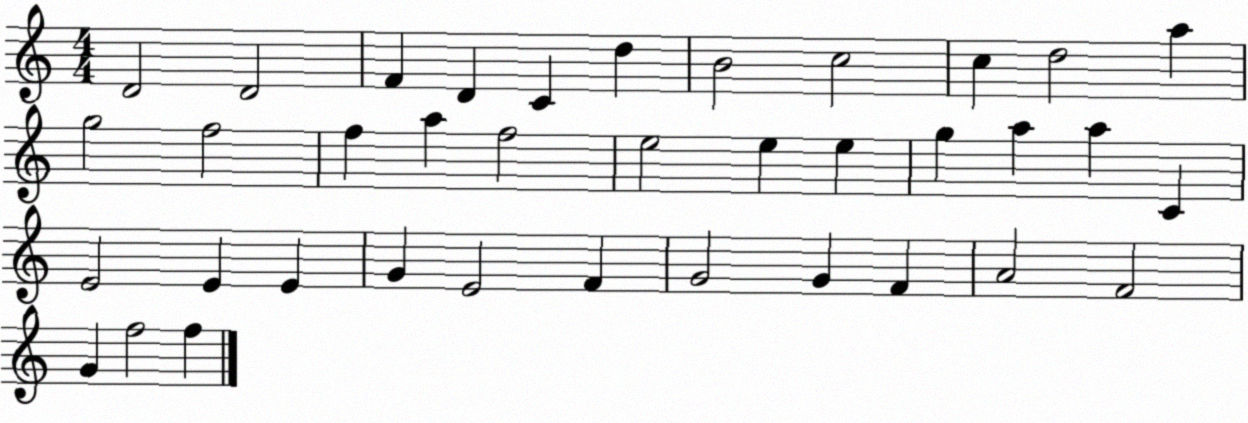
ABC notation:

X:1
T:
M:4/4
L:1/8
K:C
D4 D4 | F2 D2 C2 d2 | B4 c4 | c2 d4 a2 |
g4 f4 | f2 a2 f4 | e4 e2 e2 | g2 a2 a2 C2 |
E4 E2 E2 | G2 E4 F2 | G4 G2 F2 | A4 F4 |
G2 f4 f2 |]